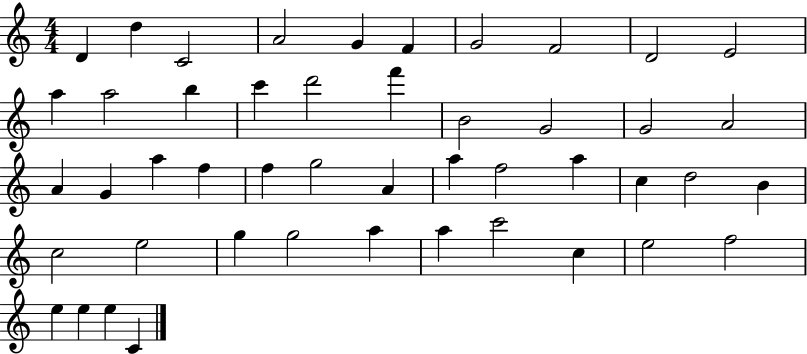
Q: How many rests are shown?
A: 0